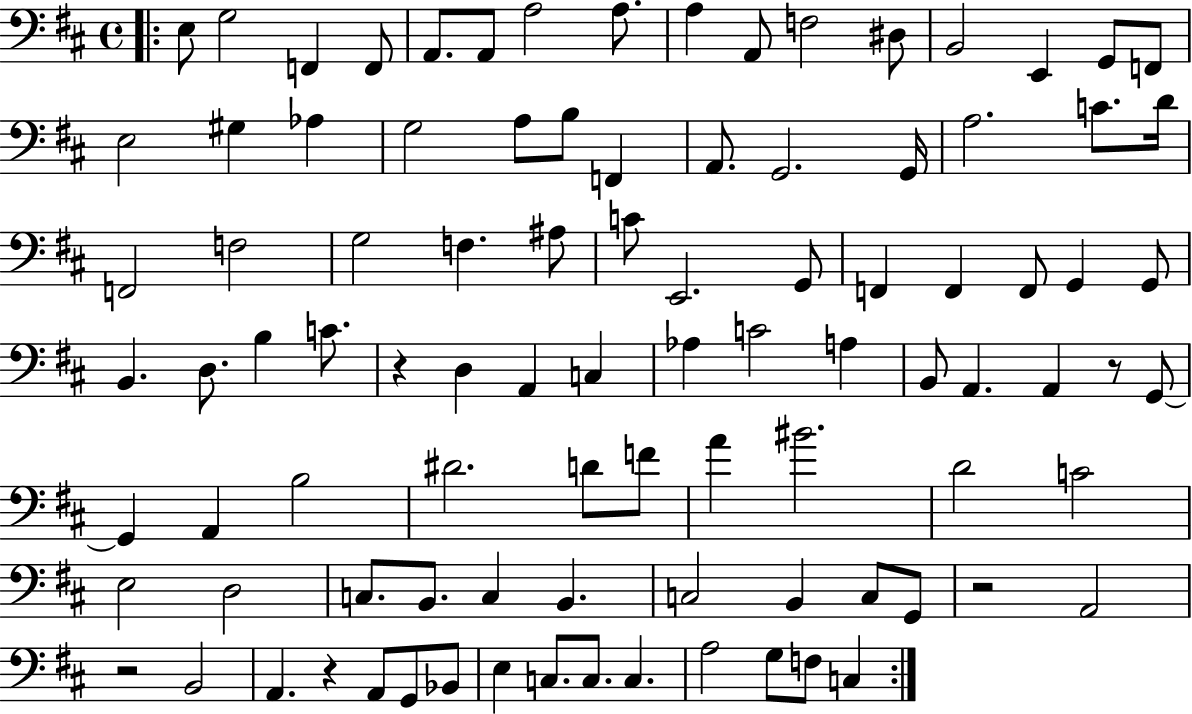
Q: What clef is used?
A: bass